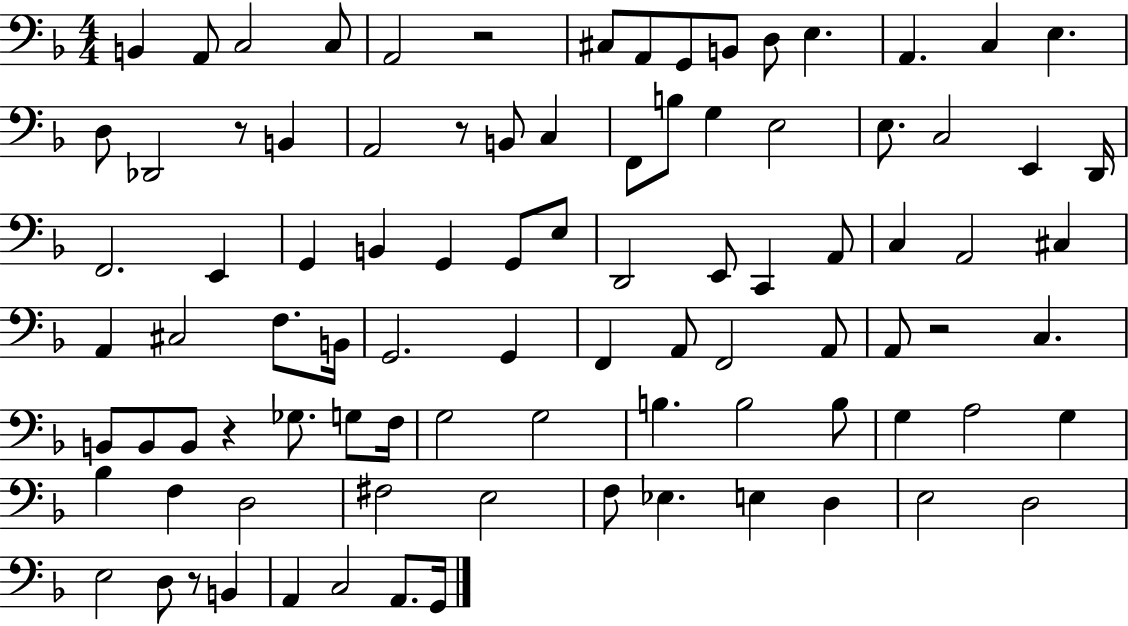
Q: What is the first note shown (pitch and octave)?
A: B2